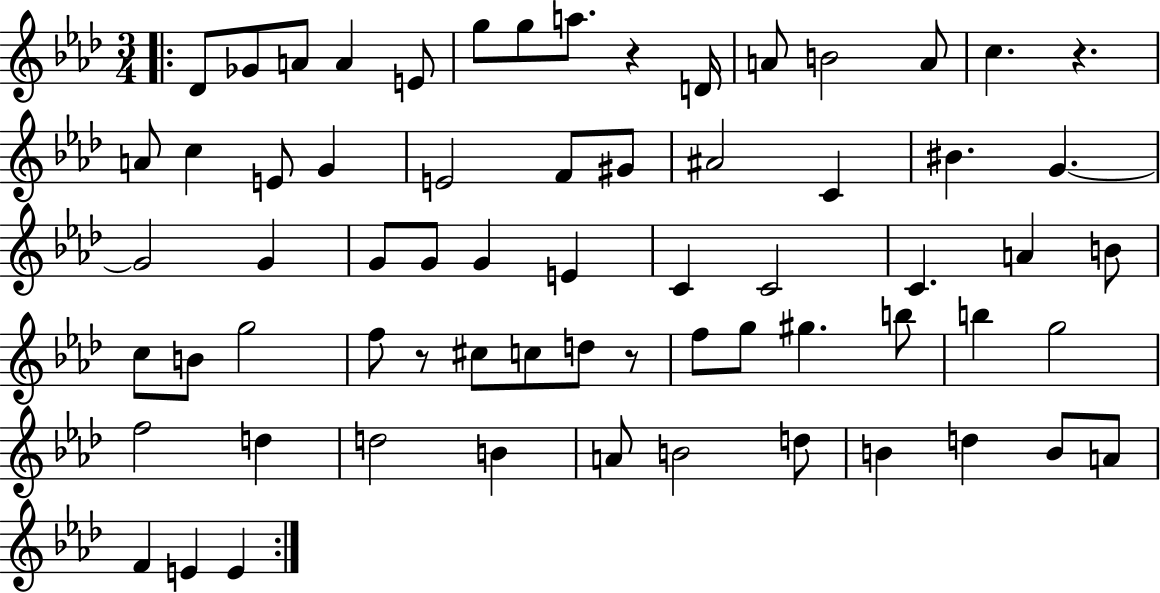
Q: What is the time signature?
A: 3/4